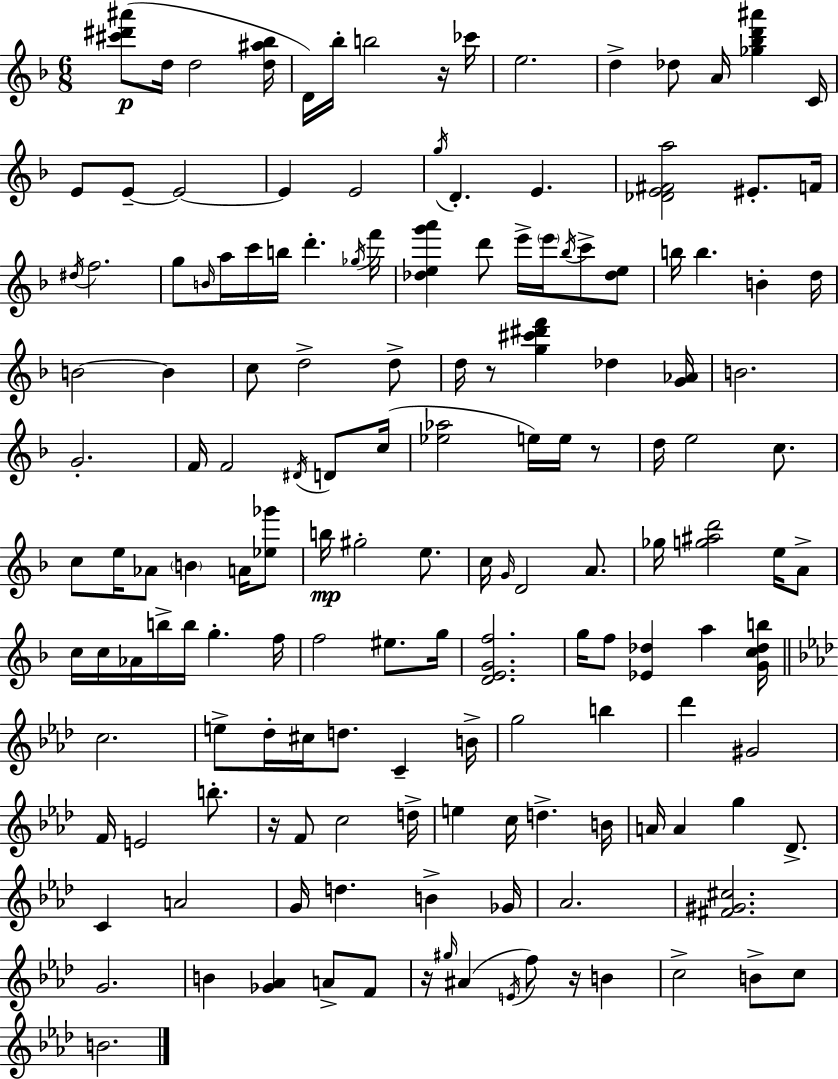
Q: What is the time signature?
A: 6/8